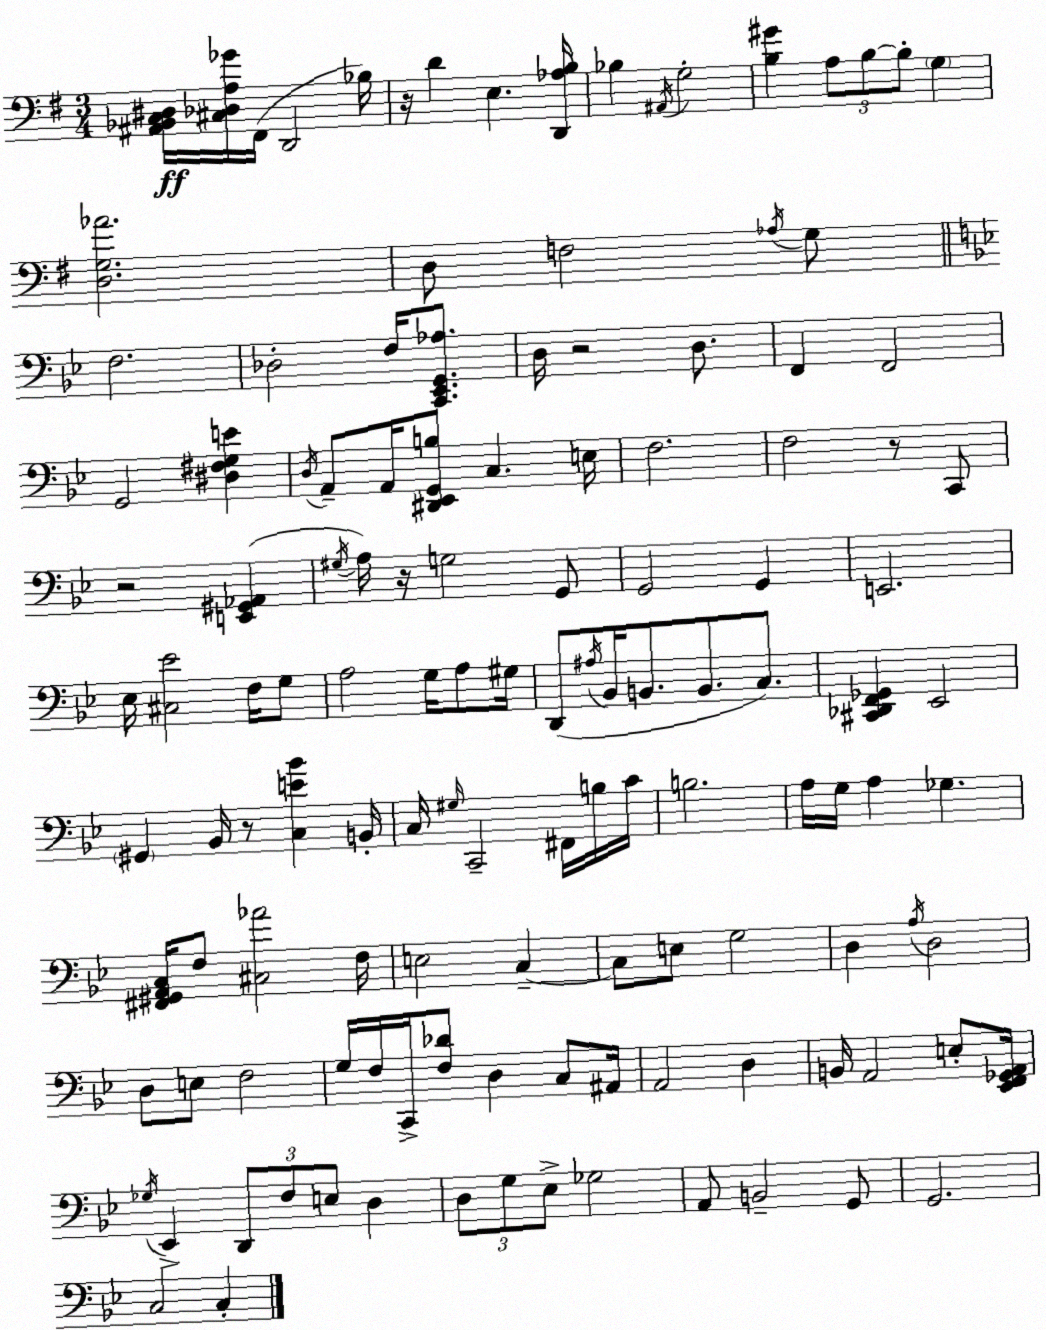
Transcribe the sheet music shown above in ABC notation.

X:1
T:
M:3/4
L:1/8
K:Em clef=bass
!ff![^A,,_B,,C,^D,]/2 [^C,_D,=A,_G]/2 (F,,/2 =D,,4 _B,/2) | z/2 D2 E,3 [D,,_A,B,]/2 | _B,2 {/^A,,/2} .G,4 | [B,^G]2 (3A, B,- .B, =G,2 |
[D,G,_A]6 | D, =F,4 {/_A,/2} G, ||
K:Bb clef=bass
F,6 | ._D,4 F,/2 [C,,E,,G,,_A,]3/2 | D,/2 z4 D,3/2 | F,,2 F,,4 |
G,,4 [^D,^F,G,=E]2 | {/D,/2} !tenuto!A,, A,,/2 [^D,,E,,G,,=B,] C,3 =E,/2 | F,6 | F,4 z C,, |
z4 ([=E,,^G,,_A,,]2 | {/^G,/2} A,/2) z/2 =G,4 =G,, | G,,4 G,,2 | =E,,6 |
E,/2 [^C,E]4 F,/2 G, | A,4 G,/2 A, ^G,/2 | (D,, {/^A,/2} B,,/2 =B,,3/2 =B,,3/2 C,3/2) | [^C,,_D,,F,,_G,,]2 E,,4 |
^G,,2 B,,/2 z [C,=EB]2 .=B,,/2 | C,/2 {^G,/2} !tenuto!C,,4 ^F,,/2 =B,/2 C/2 | =B,6 | A,/2 G,/2 A,2 _G,3 |
[^F,,^G,,A,,C,]/2 =F, [^C,_A]4 =F,/2 | =E,4 !tenuto!C,2- | C, =E, G,4 | D,2 {/A,/2} D,4 |
D, =E, F,4 | G,/2 F,/2 !accent!C,,/2 [F,_D] =D,2 C, ^A,,/2 | A,,4 D,2 | =B,,/2 A,,4 .=E, [_E,,F,,_G,,A,,]/2 |
{/_G,/2} !accent!E,,2 (3D,, F, =E, D,2 | (3D, G, !accent!E, _G,4 | A,, !tenuto!=B,,4 G,, | G,,6 |
C,4 .C,2 |]